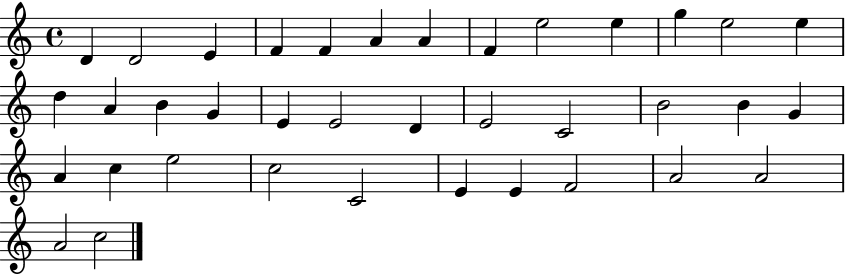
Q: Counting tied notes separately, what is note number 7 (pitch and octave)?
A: A4